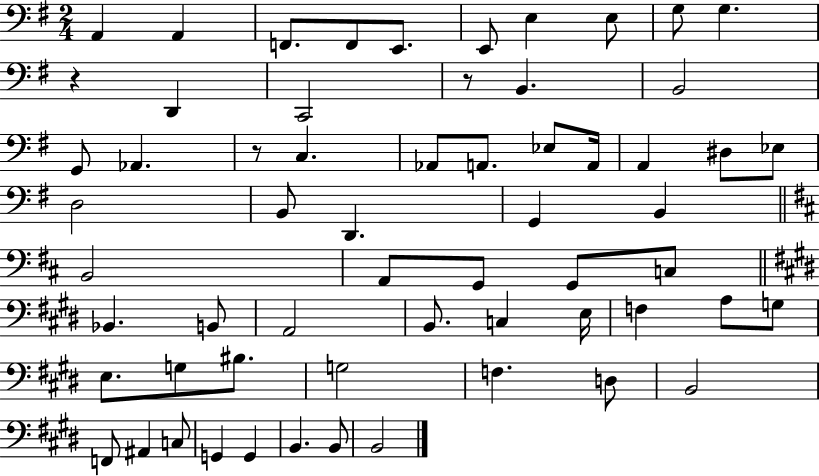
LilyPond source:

{
  \clef bass
  \numericTimeSignature
  \time 2/4
  \key g \major
  a,4 a,4 | f,8. f,8 e,8. | e,8 e4 e8 | g8 g4. | \break r4 d,4 | c,2 | r8 b,4. | b,2 | \break g,8 aes,4. | r8 c4. | aes,8 a,8. ees8 a,16 | a,4 dis8 ees8 | \break d2 | b,8 d,4. | g,4 b,4 | \bar "||" \break \key d \major b,2 | a,8 g,8 g,8 c8 | \bar "||" \break \key e \major bes,4. b,8 | a,2 | b,8. c4 e16 | f4 a8 g8 | \break e8. g8 bis8. | g2 | f4. d8 | b,2 | \break f,8 ais,4 c8 | g,4 g,4 | b,4. b,8 | b,2 | \break \bar "|."
}